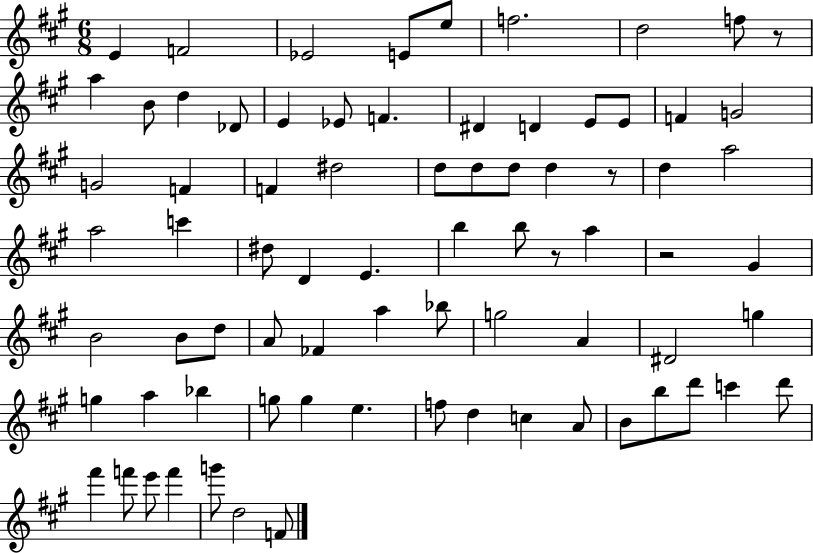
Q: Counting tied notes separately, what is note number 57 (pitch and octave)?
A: E5